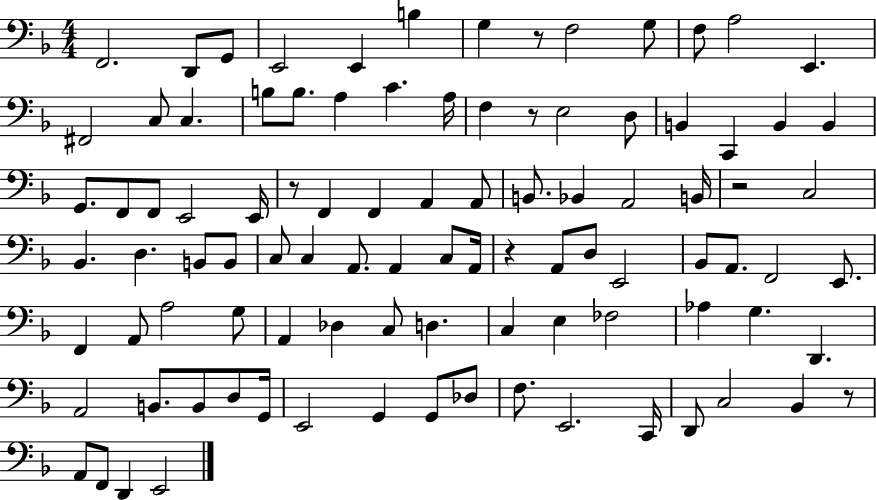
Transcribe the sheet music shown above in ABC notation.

X:1
T:
M:4/4
L:1/8
K:F clef=bass
F,,6 D,, G,, | E,,4 E,,2 =B,2 | G,2 z F,4 G, | F, A,4 E,,3 |
^F,,4 C, C,3 | =B, =B,3/2 A,2 C3 A,/2 | F,2 z E,4 D, | =B,,2 C,,2 =B,,2 =B,,2 |
G,,3/2 F,, F,, E,,4 E,,/2 | z F,,2 F,,2 A,,2 A,, | =B,,3/2 _B,,2 A,,4 =B,,/2 | z4 C,4 |
B,,3 D,3 =B,, =B,, | C, C,2 A,,3/2 A,,2 C, A,,/2 | z2 A,, D, E,,4 | B,, A,,3/2 F,,4 E,,3/2 |
F,,2 A,, A,4 G, | A,,2 _D,2 C, =D,3 | C,2 E,2 _F,4 | _A,2 G,3 D,,3 |
A,,4 =B,,3/2 =B,, D, G,,/2 | E,,4 G,,2 G,, _D, | F,3/2 E,,6 C,,/2 | D,, C,4 B,,2 z |
A,, F,, D,,2 E,,4 |]